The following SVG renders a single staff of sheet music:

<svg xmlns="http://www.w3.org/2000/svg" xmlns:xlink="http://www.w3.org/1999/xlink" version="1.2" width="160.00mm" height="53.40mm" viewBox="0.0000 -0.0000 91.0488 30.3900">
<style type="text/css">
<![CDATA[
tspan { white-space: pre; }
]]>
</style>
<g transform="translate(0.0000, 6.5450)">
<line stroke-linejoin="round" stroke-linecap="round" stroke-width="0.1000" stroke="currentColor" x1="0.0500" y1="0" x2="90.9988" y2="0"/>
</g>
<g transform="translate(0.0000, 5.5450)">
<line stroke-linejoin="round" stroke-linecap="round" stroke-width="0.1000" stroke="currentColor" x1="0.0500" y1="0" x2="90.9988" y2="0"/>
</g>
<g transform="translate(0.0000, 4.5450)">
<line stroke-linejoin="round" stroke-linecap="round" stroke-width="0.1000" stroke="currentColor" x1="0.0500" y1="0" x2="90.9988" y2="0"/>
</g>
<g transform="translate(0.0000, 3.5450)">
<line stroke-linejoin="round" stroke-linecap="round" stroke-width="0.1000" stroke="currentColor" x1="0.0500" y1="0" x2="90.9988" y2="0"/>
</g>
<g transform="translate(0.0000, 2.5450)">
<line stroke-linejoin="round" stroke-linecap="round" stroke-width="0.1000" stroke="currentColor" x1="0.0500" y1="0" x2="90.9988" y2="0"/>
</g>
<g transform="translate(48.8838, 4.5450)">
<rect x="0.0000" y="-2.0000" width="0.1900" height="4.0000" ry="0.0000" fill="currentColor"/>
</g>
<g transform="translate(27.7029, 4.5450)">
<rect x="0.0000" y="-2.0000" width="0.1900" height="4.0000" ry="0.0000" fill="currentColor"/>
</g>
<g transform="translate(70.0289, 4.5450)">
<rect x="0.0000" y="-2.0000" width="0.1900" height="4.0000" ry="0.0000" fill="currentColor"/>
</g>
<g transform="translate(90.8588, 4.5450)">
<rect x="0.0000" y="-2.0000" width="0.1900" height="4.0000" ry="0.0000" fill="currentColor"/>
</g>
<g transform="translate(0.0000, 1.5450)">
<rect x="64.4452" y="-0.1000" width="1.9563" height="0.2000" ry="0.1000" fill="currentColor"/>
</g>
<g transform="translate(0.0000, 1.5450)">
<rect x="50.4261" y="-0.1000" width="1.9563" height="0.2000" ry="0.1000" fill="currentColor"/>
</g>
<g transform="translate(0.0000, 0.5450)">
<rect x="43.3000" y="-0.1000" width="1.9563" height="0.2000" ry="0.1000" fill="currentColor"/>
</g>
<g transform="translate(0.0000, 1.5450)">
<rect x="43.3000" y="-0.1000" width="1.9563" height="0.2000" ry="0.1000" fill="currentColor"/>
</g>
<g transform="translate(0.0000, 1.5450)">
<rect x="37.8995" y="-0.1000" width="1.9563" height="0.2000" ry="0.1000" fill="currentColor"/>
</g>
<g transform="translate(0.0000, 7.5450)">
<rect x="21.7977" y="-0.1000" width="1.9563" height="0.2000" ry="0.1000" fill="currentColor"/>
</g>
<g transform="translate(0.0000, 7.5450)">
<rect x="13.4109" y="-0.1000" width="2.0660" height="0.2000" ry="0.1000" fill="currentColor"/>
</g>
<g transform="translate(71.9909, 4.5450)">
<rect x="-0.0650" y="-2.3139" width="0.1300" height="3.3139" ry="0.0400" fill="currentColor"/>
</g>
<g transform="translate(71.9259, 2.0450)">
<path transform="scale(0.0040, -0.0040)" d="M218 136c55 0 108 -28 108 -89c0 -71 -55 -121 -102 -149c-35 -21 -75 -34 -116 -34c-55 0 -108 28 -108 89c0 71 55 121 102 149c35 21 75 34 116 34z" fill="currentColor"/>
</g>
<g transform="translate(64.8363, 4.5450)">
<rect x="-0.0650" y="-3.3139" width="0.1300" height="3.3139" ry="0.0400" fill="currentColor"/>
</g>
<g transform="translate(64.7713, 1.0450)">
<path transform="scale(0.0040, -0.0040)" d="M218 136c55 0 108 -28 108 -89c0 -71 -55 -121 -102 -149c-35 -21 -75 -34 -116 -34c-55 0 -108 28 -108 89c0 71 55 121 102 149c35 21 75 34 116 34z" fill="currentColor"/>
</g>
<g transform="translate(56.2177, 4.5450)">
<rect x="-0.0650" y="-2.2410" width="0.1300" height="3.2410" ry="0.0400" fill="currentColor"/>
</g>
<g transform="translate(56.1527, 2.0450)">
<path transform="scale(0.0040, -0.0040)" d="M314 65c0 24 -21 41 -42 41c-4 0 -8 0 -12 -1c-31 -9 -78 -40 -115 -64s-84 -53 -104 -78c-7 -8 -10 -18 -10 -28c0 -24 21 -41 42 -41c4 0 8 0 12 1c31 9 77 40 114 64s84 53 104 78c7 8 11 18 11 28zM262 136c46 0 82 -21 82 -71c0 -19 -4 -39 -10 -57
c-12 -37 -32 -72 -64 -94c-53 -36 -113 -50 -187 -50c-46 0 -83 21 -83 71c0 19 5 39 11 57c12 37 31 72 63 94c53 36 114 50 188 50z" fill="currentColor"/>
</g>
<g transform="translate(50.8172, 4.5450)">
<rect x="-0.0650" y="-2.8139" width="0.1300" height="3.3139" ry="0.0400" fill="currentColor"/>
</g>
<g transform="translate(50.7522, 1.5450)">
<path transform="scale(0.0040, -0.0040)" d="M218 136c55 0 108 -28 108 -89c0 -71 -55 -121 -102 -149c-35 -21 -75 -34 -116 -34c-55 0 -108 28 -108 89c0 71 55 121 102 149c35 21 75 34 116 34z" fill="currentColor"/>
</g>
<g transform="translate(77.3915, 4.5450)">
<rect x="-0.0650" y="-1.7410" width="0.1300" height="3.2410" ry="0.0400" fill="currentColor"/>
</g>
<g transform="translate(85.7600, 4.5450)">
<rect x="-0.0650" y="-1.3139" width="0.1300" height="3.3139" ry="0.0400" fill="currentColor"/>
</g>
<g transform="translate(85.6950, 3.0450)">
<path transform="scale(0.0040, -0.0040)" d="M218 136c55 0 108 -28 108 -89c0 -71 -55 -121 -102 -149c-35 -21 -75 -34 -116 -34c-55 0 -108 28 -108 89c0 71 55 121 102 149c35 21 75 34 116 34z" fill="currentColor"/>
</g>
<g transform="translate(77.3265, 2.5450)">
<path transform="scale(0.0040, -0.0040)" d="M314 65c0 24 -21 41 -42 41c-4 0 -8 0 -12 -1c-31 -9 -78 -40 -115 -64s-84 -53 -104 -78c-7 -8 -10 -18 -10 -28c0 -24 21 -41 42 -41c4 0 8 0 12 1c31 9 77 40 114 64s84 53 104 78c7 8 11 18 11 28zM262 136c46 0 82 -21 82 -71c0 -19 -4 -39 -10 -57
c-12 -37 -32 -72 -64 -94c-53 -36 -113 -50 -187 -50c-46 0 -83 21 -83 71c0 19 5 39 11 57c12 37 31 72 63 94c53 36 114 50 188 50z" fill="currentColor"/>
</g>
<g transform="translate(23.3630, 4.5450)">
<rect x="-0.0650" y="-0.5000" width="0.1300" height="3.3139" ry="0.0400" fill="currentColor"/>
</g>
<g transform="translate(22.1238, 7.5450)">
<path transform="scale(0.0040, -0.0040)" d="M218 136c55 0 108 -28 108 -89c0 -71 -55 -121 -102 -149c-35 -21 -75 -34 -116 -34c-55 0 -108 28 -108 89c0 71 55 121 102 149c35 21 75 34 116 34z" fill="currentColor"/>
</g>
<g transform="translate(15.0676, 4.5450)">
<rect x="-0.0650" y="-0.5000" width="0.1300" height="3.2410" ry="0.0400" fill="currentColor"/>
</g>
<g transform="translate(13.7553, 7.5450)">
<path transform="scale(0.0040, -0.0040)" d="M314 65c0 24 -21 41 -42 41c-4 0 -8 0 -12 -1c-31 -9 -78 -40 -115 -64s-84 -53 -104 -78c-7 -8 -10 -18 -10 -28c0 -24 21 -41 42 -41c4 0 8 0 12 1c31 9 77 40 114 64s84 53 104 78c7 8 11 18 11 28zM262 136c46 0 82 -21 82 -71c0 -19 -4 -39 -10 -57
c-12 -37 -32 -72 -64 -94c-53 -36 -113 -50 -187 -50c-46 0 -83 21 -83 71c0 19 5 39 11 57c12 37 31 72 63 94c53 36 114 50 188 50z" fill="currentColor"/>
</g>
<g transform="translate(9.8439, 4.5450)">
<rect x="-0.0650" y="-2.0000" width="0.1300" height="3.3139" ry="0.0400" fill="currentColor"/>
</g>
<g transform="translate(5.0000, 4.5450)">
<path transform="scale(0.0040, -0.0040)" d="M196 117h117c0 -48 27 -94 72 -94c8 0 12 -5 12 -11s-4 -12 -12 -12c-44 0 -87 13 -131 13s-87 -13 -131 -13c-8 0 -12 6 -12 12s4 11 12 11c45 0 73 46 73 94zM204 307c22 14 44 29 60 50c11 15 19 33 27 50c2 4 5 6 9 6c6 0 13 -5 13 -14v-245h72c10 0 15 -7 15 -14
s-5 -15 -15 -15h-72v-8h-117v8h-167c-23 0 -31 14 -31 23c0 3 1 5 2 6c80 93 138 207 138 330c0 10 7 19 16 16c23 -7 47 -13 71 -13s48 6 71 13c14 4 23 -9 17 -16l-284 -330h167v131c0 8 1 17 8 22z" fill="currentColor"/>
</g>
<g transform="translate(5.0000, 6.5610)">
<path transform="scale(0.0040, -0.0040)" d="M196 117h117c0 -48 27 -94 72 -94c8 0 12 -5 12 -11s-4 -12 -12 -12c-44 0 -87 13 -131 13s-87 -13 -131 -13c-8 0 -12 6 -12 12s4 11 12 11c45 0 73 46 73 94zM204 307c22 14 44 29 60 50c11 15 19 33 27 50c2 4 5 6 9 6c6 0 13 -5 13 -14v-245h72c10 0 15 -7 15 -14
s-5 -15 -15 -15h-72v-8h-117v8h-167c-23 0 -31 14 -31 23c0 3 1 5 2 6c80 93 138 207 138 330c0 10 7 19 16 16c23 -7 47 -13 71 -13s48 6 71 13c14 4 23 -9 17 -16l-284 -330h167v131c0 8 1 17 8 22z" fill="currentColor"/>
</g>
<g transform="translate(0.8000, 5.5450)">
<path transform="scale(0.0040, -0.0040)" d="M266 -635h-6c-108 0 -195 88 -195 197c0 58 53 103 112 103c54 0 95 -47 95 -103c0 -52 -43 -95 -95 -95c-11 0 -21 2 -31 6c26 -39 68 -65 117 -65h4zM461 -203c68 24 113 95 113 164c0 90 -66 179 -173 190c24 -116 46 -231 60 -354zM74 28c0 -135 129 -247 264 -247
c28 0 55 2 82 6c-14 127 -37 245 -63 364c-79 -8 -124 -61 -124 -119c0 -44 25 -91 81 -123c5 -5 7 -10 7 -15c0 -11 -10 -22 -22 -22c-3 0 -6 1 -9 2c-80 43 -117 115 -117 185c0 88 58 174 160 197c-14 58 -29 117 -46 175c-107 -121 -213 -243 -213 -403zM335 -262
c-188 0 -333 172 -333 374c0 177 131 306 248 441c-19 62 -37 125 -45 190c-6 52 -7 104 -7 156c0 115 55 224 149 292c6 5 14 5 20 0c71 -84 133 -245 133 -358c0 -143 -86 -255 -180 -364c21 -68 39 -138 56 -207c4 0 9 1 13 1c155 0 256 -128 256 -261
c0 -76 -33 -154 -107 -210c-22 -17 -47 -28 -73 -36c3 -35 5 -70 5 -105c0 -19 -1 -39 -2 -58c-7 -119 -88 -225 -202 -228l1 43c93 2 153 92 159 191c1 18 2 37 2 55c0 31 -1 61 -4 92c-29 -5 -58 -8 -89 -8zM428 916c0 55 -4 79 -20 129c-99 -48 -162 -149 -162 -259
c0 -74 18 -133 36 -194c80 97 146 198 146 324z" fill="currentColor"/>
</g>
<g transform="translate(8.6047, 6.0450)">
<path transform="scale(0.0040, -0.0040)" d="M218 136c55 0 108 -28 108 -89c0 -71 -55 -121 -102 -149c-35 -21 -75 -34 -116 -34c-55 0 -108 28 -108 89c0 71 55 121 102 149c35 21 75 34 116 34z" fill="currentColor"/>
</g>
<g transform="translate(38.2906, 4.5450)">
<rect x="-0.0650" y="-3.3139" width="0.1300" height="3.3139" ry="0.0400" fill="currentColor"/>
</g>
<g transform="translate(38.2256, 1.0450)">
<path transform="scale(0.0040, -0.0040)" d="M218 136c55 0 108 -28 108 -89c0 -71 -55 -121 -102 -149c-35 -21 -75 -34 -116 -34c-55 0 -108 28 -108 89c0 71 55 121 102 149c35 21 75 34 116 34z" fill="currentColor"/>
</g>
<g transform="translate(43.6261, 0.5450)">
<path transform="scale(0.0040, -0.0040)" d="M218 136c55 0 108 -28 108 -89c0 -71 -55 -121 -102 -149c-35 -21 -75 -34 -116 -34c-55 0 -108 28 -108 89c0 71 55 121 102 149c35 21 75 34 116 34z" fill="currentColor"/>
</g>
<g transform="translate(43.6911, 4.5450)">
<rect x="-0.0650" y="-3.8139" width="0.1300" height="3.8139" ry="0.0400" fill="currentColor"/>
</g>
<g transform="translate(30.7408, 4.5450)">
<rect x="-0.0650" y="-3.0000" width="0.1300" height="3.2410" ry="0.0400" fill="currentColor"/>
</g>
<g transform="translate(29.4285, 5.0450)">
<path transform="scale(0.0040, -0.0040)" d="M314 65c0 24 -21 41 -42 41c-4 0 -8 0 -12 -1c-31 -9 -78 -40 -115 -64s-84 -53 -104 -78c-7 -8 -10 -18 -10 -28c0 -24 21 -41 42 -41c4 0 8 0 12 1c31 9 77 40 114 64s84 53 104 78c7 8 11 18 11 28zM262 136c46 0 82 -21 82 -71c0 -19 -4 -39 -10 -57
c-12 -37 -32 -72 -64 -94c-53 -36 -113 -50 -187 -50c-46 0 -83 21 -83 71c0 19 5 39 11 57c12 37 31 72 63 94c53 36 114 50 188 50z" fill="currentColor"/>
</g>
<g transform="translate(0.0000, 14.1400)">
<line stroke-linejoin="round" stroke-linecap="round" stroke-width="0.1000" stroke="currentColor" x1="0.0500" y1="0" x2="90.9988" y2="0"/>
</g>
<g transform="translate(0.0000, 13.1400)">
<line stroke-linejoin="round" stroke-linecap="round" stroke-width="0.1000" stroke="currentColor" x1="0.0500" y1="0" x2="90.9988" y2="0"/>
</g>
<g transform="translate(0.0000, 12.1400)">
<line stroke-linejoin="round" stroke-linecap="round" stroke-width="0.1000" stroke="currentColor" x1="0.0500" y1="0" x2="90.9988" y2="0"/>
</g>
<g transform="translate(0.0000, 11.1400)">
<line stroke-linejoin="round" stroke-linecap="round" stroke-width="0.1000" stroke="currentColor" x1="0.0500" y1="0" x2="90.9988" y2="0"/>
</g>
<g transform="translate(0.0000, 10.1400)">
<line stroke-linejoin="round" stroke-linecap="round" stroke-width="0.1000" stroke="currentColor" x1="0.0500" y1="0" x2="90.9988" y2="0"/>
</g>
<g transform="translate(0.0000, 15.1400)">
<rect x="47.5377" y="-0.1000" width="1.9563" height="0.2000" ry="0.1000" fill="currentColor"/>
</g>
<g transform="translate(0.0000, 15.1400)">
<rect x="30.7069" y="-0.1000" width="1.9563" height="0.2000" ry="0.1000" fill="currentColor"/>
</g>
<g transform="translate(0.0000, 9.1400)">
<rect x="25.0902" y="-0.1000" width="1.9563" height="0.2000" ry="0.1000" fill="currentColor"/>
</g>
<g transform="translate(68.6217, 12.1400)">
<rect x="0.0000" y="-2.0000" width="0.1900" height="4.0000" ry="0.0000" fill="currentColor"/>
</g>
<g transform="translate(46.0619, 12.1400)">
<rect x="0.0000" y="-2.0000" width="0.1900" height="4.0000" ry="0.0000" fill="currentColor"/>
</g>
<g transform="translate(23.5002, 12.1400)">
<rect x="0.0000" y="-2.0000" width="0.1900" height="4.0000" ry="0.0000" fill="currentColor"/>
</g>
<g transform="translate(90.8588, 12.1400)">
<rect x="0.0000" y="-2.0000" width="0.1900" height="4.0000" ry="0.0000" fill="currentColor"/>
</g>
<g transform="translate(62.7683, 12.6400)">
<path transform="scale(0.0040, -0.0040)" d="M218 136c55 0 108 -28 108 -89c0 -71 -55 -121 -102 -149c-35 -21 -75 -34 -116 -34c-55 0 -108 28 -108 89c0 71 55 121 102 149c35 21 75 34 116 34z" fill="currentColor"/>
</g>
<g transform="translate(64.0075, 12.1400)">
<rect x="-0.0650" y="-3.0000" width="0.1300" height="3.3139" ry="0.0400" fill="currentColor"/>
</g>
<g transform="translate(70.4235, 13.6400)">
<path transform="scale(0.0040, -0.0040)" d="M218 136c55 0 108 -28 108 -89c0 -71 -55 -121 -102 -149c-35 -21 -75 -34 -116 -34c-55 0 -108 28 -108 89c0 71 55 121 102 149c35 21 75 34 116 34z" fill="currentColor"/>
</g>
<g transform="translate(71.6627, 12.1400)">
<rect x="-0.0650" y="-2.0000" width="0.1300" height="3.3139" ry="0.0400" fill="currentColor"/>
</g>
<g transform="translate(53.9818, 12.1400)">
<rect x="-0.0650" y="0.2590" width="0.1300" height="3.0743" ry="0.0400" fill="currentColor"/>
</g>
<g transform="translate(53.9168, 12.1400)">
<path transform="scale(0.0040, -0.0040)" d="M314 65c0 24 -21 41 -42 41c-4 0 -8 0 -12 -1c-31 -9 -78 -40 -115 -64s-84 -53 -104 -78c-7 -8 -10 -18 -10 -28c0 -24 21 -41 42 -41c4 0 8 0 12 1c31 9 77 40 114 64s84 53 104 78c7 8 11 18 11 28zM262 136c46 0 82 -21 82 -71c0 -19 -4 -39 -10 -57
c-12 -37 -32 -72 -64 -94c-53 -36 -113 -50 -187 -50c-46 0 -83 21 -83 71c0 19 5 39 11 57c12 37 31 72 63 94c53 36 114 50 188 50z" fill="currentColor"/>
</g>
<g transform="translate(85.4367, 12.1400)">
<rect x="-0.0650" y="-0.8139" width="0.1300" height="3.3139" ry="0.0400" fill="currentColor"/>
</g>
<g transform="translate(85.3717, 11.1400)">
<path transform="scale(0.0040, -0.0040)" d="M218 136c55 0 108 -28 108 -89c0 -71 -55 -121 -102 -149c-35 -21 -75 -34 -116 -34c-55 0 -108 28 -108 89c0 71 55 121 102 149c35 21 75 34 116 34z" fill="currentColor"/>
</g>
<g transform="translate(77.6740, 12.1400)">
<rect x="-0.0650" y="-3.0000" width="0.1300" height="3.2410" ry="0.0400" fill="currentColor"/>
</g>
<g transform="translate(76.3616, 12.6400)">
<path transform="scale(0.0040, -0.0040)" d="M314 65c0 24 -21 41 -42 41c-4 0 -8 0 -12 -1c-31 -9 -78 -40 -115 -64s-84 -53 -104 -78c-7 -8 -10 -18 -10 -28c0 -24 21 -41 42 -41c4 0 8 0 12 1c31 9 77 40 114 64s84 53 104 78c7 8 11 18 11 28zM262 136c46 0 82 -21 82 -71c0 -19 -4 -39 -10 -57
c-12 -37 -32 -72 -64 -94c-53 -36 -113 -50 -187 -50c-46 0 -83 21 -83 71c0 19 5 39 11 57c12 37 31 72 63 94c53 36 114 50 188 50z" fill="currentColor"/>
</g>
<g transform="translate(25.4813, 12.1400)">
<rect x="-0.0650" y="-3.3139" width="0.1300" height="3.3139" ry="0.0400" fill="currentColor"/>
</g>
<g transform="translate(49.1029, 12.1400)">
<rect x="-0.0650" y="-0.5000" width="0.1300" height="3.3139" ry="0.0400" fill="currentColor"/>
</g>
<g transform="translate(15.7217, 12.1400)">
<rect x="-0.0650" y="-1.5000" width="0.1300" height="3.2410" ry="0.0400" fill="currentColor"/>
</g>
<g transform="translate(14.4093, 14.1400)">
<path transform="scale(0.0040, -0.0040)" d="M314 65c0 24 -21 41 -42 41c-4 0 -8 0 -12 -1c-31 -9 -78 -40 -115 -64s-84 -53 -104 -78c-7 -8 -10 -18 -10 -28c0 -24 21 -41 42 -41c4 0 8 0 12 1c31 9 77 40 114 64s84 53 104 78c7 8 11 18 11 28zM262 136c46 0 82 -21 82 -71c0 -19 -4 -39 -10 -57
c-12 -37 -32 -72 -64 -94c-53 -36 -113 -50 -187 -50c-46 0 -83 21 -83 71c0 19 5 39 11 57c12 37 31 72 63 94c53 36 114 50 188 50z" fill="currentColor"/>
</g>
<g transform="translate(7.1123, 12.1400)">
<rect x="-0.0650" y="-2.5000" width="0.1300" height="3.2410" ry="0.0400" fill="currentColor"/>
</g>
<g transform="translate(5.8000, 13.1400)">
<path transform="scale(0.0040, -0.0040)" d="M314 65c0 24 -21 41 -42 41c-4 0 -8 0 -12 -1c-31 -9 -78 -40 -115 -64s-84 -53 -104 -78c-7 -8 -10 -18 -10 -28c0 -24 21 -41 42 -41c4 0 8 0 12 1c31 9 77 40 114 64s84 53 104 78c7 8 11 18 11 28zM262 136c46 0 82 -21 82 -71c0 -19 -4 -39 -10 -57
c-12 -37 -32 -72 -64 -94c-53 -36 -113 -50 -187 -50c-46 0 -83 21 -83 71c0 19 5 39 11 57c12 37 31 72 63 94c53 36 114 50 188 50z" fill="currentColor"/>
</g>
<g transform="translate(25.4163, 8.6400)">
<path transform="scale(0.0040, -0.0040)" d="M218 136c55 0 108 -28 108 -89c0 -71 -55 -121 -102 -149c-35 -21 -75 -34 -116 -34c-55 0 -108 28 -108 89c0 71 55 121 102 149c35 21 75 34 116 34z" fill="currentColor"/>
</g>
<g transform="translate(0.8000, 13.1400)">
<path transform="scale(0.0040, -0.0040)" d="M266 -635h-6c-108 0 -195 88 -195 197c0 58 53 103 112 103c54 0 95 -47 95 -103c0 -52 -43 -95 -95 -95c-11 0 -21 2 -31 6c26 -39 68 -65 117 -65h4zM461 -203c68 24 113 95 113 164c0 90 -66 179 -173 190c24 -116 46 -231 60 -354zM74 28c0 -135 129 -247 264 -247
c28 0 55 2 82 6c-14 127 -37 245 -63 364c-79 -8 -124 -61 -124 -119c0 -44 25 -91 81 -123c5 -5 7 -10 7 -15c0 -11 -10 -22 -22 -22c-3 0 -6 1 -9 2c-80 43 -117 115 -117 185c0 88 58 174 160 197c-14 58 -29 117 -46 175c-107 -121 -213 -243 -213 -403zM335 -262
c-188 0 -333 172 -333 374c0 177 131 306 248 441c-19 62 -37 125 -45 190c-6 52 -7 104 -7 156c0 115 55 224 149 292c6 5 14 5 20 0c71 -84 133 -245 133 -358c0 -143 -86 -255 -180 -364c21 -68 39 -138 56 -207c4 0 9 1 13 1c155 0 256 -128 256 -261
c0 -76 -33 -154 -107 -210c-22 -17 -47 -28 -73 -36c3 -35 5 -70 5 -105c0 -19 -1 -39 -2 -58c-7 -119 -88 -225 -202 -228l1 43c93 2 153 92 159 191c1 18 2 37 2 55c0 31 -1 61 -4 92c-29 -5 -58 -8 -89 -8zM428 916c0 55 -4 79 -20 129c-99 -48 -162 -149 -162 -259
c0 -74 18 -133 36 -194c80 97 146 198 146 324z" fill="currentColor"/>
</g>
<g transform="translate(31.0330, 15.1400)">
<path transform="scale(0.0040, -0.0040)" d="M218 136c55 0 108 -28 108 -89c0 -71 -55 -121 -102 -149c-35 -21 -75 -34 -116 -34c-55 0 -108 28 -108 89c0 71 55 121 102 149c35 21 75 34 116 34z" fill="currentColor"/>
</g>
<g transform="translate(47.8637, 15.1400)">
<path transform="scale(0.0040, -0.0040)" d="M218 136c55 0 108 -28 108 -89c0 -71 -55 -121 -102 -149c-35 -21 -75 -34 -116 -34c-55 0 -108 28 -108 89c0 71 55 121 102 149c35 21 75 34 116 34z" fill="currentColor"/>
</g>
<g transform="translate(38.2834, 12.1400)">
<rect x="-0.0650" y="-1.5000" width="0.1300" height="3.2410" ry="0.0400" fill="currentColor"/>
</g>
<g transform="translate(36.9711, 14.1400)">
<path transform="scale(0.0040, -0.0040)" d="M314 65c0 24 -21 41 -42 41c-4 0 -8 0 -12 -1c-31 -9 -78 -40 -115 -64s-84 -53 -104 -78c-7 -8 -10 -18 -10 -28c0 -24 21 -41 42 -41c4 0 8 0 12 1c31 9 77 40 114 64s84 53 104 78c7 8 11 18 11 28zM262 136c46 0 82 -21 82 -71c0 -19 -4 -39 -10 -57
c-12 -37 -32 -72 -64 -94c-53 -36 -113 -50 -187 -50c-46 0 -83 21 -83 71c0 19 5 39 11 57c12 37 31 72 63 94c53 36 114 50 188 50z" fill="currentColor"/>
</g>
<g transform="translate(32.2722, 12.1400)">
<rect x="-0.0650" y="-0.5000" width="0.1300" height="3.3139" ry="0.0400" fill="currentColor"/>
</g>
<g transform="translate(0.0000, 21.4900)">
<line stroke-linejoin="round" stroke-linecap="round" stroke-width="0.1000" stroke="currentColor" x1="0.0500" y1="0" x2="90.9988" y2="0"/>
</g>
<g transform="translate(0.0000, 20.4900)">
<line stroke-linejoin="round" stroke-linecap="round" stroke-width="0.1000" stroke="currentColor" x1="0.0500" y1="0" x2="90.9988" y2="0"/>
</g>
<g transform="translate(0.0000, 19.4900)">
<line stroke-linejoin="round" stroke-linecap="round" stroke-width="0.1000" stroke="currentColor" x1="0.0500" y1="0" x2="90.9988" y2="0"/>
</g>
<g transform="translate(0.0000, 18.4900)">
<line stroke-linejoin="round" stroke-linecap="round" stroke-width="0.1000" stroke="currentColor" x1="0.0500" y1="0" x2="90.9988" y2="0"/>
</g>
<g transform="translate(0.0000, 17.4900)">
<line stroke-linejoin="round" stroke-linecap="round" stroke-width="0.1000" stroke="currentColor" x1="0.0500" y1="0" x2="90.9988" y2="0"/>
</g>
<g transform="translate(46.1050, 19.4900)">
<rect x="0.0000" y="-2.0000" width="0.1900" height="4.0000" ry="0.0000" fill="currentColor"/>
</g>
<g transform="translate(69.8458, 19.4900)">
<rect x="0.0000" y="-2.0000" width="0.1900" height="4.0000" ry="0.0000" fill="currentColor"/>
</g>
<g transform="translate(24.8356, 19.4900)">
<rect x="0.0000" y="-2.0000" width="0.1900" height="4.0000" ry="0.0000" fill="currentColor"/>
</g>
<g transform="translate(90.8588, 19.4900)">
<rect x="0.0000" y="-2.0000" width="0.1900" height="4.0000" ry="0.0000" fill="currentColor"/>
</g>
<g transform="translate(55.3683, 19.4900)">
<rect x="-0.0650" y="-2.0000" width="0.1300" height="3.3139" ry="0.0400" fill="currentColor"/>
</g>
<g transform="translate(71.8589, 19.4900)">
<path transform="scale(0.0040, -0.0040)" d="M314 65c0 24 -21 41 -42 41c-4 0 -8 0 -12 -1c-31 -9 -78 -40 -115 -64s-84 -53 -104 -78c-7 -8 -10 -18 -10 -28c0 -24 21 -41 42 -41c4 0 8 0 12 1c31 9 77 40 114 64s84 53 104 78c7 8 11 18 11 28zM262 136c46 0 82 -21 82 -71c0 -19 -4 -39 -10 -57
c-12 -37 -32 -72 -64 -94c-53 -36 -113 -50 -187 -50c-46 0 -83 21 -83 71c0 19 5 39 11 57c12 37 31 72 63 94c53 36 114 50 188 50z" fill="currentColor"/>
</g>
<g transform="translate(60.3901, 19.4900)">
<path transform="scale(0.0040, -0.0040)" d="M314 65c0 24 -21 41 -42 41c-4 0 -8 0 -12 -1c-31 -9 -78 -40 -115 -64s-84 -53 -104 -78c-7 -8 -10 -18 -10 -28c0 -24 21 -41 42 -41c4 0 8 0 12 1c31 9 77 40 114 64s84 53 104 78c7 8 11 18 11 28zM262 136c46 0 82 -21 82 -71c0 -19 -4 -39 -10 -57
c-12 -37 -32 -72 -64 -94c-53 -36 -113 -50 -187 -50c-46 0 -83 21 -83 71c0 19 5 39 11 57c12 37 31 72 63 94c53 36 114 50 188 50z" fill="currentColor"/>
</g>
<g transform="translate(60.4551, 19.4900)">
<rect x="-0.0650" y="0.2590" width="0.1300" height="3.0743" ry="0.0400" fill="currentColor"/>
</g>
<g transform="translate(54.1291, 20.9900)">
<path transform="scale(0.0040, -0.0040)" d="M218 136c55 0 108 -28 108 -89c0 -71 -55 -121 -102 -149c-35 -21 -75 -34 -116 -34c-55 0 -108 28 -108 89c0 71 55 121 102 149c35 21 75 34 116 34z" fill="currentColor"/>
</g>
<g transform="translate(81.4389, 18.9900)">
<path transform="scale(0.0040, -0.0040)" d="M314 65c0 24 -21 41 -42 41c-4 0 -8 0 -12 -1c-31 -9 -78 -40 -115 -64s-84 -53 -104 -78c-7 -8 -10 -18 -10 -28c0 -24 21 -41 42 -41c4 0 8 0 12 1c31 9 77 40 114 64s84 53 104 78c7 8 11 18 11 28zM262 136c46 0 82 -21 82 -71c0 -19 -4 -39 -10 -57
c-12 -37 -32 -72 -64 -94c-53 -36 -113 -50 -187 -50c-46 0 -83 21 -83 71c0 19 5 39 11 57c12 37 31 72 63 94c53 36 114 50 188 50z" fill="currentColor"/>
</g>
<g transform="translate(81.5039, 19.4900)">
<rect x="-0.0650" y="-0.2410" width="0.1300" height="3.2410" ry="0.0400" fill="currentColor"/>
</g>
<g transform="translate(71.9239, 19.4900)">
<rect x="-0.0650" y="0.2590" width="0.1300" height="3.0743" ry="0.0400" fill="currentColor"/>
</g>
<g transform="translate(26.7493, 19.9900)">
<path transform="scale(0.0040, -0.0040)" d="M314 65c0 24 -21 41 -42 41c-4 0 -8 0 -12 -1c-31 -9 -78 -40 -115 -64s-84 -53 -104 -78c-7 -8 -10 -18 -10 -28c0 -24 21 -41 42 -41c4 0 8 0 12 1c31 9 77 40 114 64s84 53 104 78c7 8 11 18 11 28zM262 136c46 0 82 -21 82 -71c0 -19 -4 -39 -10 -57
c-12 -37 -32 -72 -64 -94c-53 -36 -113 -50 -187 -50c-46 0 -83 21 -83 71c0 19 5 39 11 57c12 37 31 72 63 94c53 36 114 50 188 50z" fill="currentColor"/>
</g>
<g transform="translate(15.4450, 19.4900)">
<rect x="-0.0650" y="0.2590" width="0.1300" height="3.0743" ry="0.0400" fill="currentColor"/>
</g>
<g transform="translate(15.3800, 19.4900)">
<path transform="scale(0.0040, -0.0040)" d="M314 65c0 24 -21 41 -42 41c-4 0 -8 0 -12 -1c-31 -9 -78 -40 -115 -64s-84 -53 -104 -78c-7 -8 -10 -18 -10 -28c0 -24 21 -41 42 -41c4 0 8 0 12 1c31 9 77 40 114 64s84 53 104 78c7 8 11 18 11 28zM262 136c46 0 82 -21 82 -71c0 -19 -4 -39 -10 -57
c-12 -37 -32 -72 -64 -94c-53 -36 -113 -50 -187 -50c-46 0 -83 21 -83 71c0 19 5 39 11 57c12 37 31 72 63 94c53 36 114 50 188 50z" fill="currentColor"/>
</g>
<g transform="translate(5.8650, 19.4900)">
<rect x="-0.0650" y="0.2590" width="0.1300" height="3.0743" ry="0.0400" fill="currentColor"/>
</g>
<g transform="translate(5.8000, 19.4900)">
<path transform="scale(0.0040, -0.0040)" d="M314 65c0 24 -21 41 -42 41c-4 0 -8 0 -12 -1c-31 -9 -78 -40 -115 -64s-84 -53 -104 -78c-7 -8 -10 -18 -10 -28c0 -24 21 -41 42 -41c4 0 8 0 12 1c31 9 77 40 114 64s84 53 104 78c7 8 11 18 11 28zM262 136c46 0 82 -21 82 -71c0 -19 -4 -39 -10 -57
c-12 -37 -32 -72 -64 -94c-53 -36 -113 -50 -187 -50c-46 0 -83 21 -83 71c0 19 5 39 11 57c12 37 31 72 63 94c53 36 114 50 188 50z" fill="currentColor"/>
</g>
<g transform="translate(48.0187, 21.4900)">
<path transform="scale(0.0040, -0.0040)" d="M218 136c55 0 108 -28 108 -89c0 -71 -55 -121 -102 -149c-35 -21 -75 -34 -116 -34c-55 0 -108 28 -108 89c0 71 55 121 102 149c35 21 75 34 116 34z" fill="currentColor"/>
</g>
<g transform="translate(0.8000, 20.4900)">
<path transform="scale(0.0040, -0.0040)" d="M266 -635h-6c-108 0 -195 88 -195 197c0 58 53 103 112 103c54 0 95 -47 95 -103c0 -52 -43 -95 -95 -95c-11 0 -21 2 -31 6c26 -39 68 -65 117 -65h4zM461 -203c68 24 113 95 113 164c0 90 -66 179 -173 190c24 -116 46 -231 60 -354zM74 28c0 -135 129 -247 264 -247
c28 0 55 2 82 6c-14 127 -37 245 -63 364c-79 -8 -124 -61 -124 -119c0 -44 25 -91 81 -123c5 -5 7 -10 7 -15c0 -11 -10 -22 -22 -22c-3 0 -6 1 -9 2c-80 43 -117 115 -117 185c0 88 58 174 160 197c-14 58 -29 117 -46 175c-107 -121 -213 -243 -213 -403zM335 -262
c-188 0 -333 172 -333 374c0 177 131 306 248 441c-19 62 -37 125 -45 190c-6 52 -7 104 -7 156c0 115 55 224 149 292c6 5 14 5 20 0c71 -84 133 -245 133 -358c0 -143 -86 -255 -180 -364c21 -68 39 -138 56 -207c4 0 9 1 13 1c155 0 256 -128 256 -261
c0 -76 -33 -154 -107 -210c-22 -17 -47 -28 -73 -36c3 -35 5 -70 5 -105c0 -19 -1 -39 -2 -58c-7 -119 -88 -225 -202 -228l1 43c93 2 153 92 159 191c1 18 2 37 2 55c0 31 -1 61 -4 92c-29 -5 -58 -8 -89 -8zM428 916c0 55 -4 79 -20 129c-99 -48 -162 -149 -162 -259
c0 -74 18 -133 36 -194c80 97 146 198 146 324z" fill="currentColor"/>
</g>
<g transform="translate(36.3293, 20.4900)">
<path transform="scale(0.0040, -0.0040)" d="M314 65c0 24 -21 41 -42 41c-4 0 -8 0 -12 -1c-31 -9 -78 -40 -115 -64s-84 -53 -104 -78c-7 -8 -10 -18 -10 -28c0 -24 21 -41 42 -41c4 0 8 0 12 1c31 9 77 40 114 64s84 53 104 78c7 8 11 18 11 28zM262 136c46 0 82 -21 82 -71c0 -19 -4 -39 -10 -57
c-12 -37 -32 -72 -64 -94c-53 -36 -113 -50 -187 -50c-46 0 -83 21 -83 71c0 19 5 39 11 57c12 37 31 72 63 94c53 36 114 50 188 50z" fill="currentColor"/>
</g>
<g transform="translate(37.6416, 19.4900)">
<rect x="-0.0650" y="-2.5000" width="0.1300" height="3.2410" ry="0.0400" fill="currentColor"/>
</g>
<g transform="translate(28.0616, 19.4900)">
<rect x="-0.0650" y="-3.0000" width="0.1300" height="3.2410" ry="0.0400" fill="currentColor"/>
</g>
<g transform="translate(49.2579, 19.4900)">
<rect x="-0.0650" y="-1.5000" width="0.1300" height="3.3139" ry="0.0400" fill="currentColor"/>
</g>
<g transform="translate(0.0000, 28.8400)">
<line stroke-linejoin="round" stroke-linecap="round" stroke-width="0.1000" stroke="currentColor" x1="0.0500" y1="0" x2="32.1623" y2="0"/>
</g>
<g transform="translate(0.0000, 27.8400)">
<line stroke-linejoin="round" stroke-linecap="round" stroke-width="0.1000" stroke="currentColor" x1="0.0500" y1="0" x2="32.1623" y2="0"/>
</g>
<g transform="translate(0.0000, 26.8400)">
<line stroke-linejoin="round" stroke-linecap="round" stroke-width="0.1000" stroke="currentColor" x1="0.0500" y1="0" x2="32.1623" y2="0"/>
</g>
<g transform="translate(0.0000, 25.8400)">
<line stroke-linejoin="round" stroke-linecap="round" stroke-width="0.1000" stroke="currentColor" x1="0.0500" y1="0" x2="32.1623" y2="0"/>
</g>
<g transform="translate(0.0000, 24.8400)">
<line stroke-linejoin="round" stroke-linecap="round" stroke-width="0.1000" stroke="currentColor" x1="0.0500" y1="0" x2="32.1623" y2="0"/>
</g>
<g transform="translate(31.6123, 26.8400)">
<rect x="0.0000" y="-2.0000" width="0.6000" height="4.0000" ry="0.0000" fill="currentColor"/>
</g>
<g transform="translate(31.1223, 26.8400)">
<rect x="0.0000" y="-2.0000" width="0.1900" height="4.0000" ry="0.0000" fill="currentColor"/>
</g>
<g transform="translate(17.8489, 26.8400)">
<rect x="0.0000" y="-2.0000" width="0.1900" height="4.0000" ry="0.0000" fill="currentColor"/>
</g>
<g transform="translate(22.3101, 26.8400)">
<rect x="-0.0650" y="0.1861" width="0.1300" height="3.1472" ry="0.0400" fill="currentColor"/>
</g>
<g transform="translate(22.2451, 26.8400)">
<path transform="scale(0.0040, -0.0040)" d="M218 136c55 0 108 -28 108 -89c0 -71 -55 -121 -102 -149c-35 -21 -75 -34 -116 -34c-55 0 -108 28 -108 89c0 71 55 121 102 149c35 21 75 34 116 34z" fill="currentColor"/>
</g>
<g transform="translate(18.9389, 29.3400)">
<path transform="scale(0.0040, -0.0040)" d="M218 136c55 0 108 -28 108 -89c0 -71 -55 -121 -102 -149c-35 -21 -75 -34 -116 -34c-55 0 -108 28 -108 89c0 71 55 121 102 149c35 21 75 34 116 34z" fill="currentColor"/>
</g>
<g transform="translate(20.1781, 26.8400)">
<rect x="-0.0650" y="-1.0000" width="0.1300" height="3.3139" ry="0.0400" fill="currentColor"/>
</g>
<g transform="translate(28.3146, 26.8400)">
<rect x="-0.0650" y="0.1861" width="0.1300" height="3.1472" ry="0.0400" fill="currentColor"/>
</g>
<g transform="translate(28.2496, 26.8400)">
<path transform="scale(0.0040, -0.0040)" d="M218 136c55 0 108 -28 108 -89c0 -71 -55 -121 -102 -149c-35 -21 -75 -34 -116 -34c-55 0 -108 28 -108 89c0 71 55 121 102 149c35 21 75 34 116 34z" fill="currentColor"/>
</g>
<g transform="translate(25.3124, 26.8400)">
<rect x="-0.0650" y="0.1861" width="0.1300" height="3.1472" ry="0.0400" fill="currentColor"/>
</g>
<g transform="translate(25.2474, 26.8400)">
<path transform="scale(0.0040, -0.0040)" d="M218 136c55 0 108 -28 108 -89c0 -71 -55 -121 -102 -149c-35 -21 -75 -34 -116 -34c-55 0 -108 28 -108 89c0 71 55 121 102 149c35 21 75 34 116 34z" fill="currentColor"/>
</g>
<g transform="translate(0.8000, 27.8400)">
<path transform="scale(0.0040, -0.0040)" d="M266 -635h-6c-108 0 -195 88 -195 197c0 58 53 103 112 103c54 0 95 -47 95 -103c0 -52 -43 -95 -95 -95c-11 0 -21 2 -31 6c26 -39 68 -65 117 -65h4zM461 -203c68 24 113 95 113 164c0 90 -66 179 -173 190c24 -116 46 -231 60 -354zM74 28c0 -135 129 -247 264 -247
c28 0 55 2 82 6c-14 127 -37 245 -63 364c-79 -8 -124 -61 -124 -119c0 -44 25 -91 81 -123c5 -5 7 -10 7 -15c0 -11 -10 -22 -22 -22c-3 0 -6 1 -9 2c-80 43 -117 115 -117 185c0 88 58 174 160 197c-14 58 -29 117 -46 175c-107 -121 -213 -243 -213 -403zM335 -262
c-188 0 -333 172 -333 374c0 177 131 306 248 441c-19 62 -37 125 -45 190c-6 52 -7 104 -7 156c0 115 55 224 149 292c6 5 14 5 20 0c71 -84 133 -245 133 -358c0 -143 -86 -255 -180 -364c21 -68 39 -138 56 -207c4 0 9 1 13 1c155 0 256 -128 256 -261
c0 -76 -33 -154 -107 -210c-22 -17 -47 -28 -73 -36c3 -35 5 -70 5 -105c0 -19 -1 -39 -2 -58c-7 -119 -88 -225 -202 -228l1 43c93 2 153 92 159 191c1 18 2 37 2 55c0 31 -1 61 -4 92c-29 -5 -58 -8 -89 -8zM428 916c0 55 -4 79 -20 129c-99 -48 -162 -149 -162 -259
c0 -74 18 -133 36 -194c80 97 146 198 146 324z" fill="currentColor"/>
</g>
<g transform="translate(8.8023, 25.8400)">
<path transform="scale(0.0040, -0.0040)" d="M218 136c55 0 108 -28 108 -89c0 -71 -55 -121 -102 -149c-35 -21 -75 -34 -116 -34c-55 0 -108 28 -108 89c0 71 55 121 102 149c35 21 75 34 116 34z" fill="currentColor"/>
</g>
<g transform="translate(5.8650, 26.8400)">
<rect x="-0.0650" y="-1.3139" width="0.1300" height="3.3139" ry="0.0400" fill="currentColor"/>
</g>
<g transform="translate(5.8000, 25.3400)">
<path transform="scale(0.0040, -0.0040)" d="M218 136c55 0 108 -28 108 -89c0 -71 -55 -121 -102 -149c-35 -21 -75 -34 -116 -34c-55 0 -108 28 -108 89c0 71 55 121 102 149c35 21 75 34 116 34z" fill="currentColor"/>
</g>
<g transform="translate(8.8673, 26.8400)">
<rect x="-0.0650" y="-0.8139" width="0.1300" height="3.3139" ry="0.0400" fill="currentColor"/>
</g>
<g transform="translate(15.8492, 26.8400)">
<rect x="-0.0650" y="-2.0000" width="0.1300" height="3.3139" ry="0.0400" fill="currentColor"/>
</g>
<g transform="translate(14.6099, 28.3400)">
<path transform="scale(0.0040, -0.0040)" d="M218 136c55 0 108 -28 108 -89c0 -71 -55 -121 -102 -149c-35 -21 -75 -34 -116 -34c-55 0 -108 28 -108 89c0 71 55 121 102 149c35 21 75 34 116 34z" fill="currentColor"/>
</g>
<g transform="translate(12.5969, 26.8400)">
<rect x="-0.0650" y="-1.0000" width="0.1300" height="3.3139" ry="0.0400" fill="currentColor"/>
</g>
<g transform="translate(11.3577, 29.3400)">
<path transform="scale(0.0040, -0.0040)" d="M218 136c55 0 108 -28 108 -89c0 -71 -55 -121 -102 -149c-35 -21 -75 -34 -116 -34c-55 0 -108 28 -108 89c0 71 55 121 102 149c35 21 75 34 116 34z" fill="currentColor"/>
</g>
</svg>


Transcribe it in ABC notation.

X:1
T:
M:4/4
L:1/8
K:C
F2 C4 C2 | A4 b2 c'2 | a2 g4 b2 | g2 f4 e2 |
G4 E4 | b2 C2 E4 | C2 B4 A2 | F2 A4 d2 |
B4 B4 | A4 G4 | E2 F2 B4 | B4 c4 |
e2 d2 D2 F2 | D2 B2 B2 B2 |]